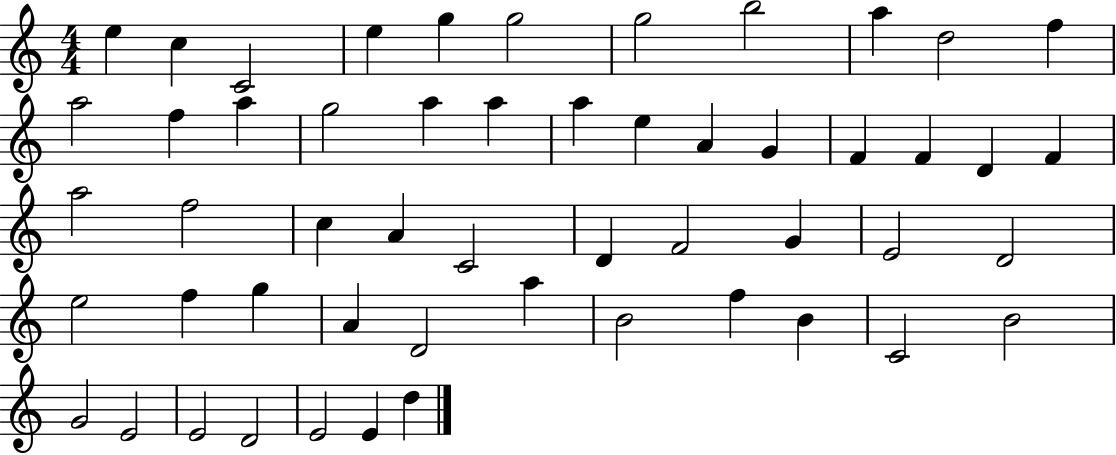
{
  \clef treble
  \numericTimeSignature
  \time 4/4
  \key c \major
  e''4 c''4 c'2 | e''4 g''4 g''2 | g''2 b''2 | a''4 d''2 f''4 | \break a''2 f''4 a''4 | g''2 a''4 a''4 | a''4 e''4 a'4 g'4 | f'4 f'4 d'4 f'4 | \break a''2 f''2 | c''4 a'4 c'2 | d'4 f'2 g'4 | e'2 d'2 | \break e''2 f''4 g''4 | a'4 d'2 a''4 | b'2 f''4 b'4 | c'2 b'2 | \break g'2 e'2 | e'2 d'2 | e'2 e'4 d''4 | \bar "|."
}